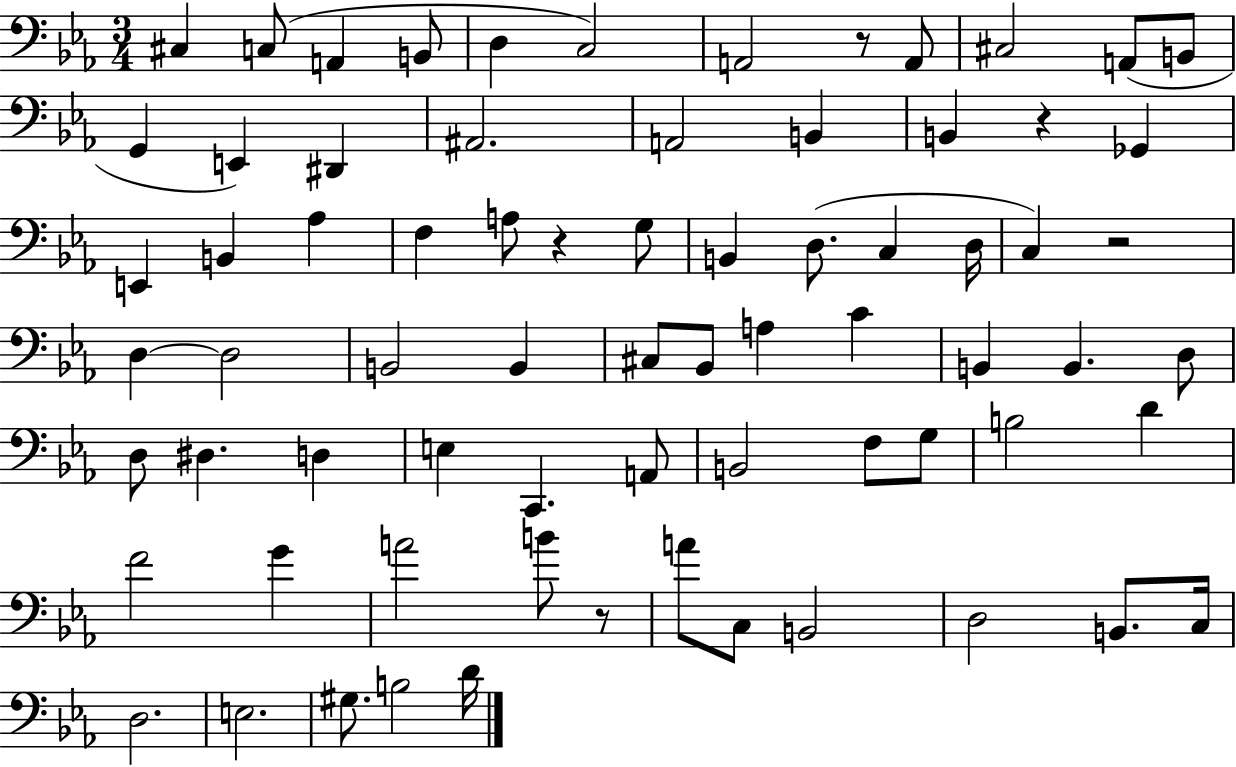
X:1
T:
M:3/4
L:1/8
K:Eb clef=bass
^C,2 (=C, =A,,2 =B,, | D,2 C,4) | =A,,4 z =A,, | ^C,4 (=A,, =B,, |
G,,2 =E,,2) ^D,,2 | ^A,,6 | =A,,4 =B,,2 | =B,,2 z2 _G,,2 |
=E,,2 =B,,2 A,2 | F,2 =A, z2 G, | =B,,2 (D,3/2 C,2 D,/2 | C,2) z4 |
D,2- D,4 | =B,,4 =B,,2 | ^C, B,, =A,2 =C2 | =B,,2 =B,,3 D, |
D, ^D,3 =D,2 | =E,2 C,,3 =A,, | =B,,4 F, G, | =B,4 D2 |
F4 G2 | =A4 =B z | =A C, =B,,4 | D,4 =B,,3/2 C,/2 |
D,6 | =E,6 | ^G,3/2 =B,4 D/2 |]